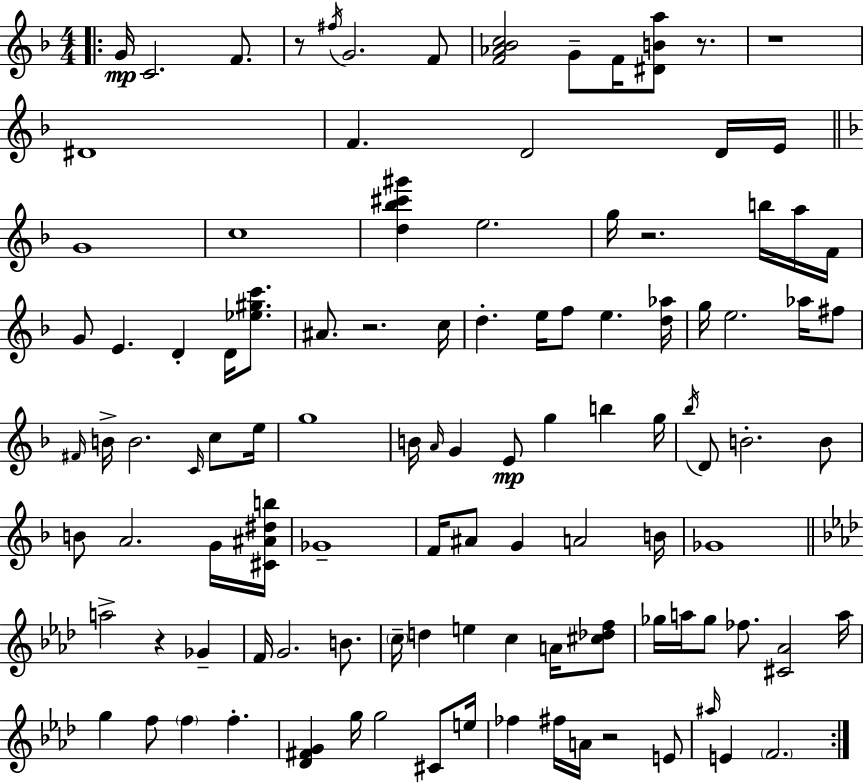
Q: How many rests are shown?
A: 7